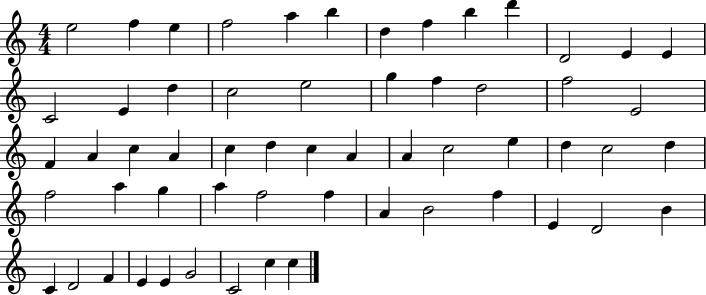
{
  \clef treble
  \numericTimeSignature
  \time 4/4
  \key c \major
  e''2 f''4 e''4 | f''2 a''4 b''4 | d''4 f''4 b''4 d'''4 | d'2 e'4 e'4 | \break c'2 e'4 d''4 | c''2 e''2 | g''4 f''4 d''2 | f''2 e'2 | \break f'4 a'4 c''4 a'4 | c''4 d''4 c''4 a'4 | a'4 c''2 e''4 | d''4 c''2 d''4 | \break f''2 a''4 g''4 | a''4 f''2 f''4 | a'4 b'2 f''4 | e'4 d'2 b'4 | \break c'4 d'2 f'4 | e'4 e'4 g'2 | c'2 c''4 c''4 | \bar "|."
}